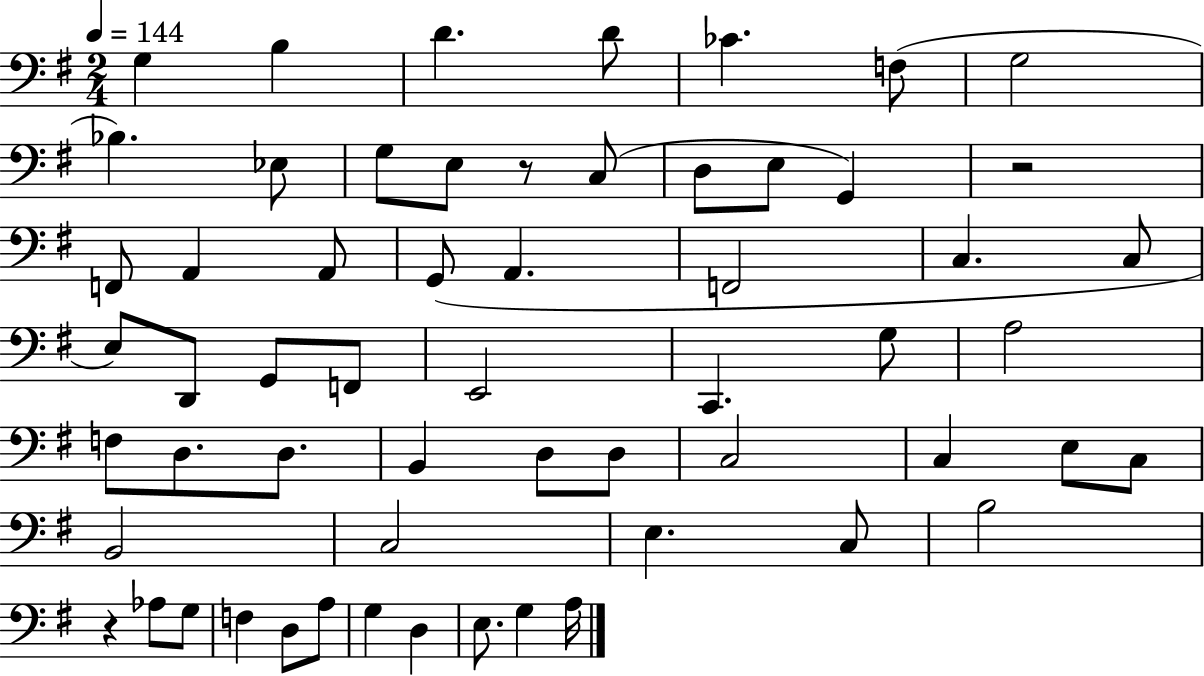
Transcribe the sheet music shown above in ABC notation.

X:1
T:
M:2/4
L:1/8
Q:1/4=144
K:G clef=bass
G,2 B,2 | D3 D | _C3 (=F, | G,4 |
_B,3) _E, | G, E, z (C, | D, E, G,,2) | z4 |
=F,, A,,2 A,, | (G,, A,,3 | =F,,4 | C,3 C, |
E,) D,, G,, =F,, | E,,4 | C,,3 G, | A,4 |
=F, D,3/2 D,3/2 | B,,2 D, D, | C,4 | C,2 E, C, |
B,,4 | C,4 | E,3 C, | B,4 |
z2 _A, G, | =F,2 D, A, | G,2 D,2 | E,3/2 G,2 A,/2 |]